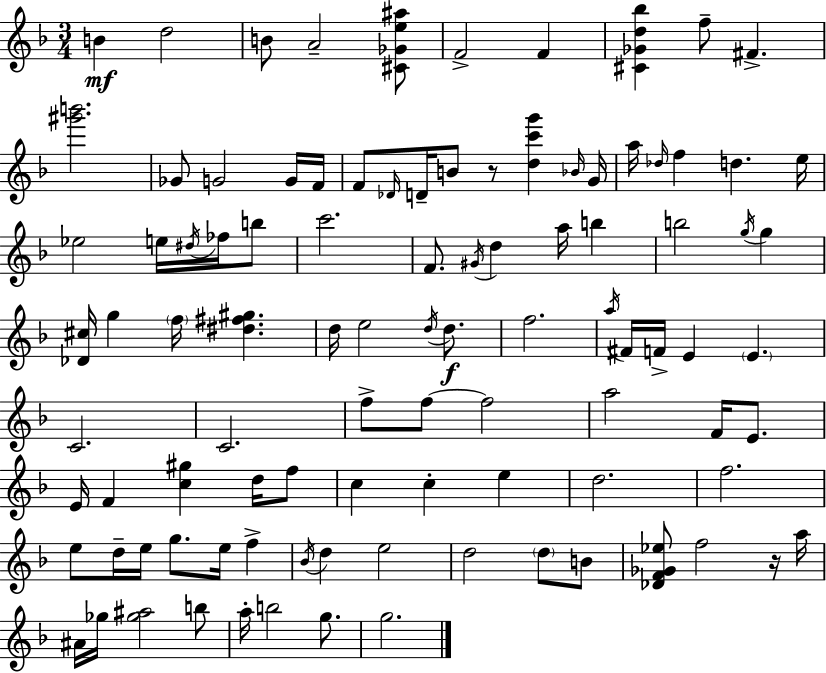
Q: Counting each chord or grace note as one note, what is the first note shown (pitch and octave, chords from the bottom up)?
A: B4